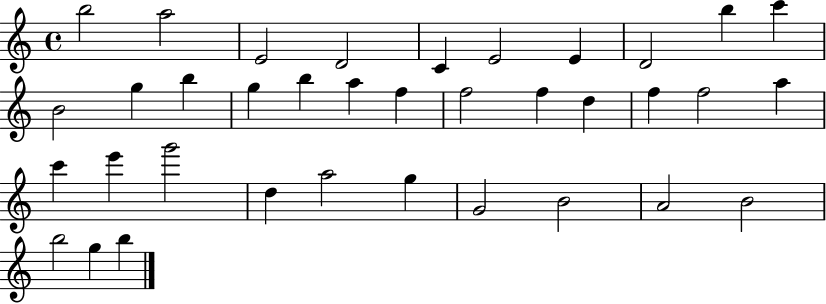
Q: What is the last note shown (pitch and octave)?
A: B5